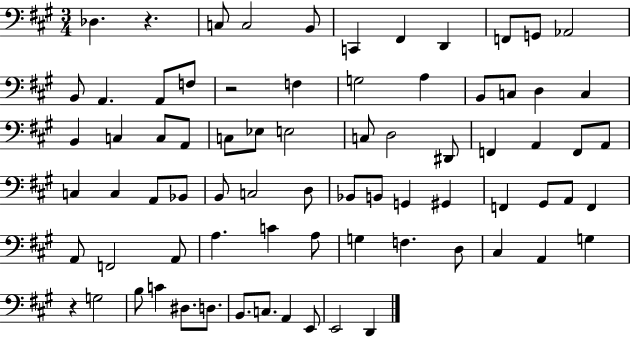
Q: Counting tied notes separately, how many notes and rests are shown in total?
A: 76